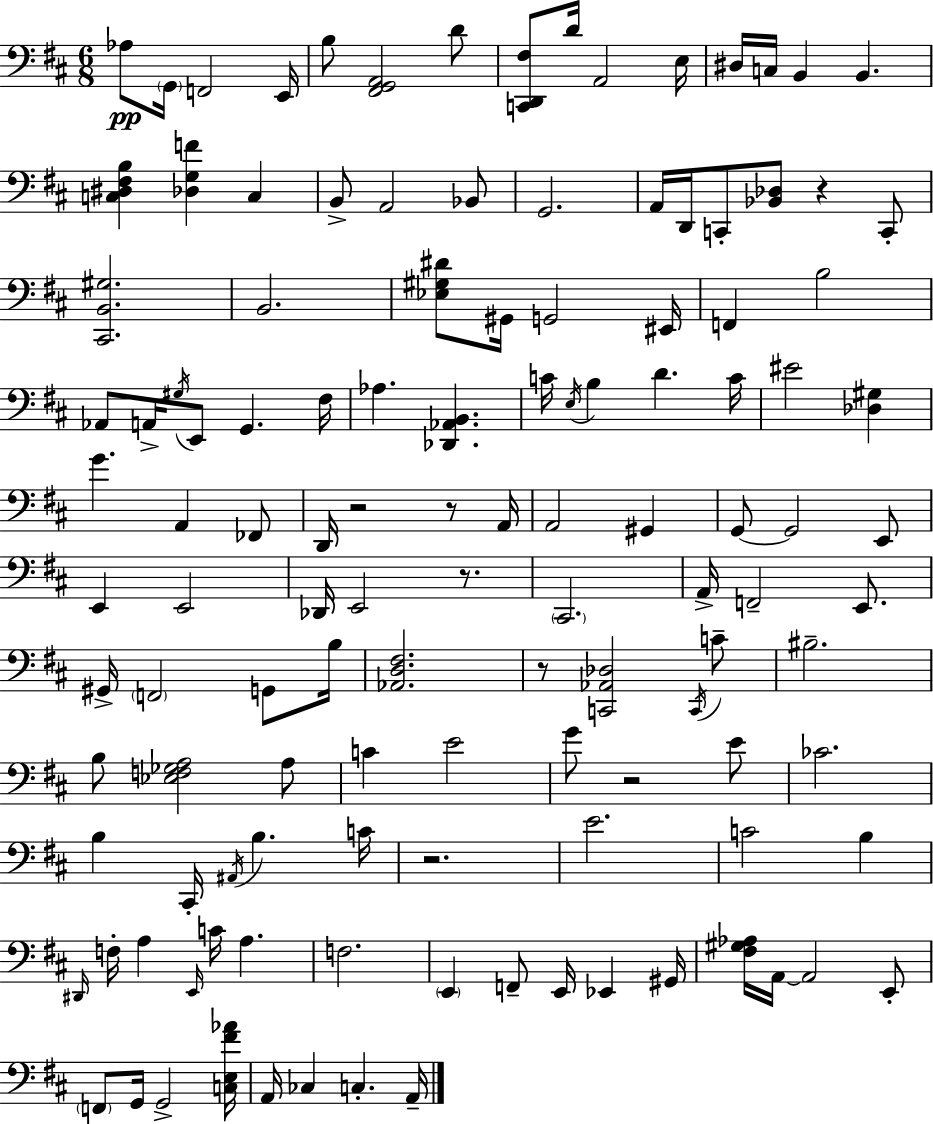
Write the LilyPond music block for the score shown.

{
  \clef bass
  \numericTimeSignature
  \time 6/8
  \key d \major
  aes8\pp \parenthesize g,16 f,2 e,16 | b8 <fis, g, a,>2 d'8 | <c, d, fis>8 d'16 a,2 e16 | dis16 c16 b,4 b,4. | \break <c dis fis b>4 <des g f'>4 c4 | b,8-> a,2 bes,8 | g,2. | a,16 d,16 c,8-. <bes, des>8 r4 c,8-. | \break <cis, b, gis>2. | b,2. | <ees gis dis'>8 gis,16 g,2 eis,16 | f,4 b2 | \break aes,8 a,16-> \acciaccatura { gis16 } e,8 g,4. fis16 | aes4. <des, aes, b,>4. | c'16 \acciaccatura { e16 } b4 d'4. c'16 | eis'2 <des gis>4 | \break g'4. a,4 fes,8 | d,16 r2 r8 a,16 | a,2 gis,4 | g,8~ g,2 e,8 | \break e,4 e,2 | des,16 e,2 r8. | \parenthesize cis,2. | a,16-> f,2-- e,8. | \break gis,16-> \parenthesize f,2 g,8 b16 | <aes, d fis>2. | r8 <c, aes, des>2 \acciaccatura { c,16 } c'8-- | bis2.-- | \break b8 <ees f ges a>2 a8 | c'4 e'2 | g'8 r2 e'8 | ces'2. | \break b4 cis,16-. \acciaccatura { ais,16 } b4. c'16 | r2. | e'2. | c'2 b4 | \break \grace { dis,16 } f16-. a4 \grace { e,16 } c'16 a4. | f2. | \parenthesize e,4 f,8-- e,16 ees,4 gis,16 | <fis gis aes>16 a,16~ a,2 e,8-. | \break \parenthesize f,8 g,16 g,2-> <c e fis' aes'>16 | a,16 ces4 c4.-. a,16-- | \bar "|."
}